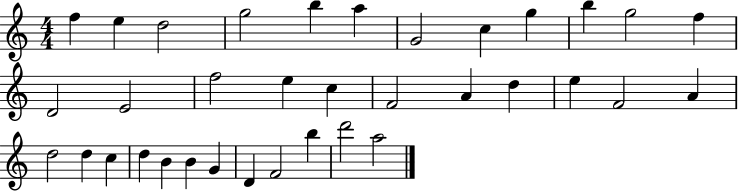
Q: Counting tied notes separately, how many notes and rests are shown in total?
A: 35